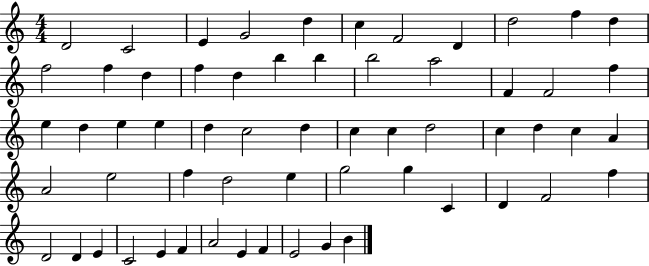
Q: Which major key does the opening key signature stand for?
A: C major